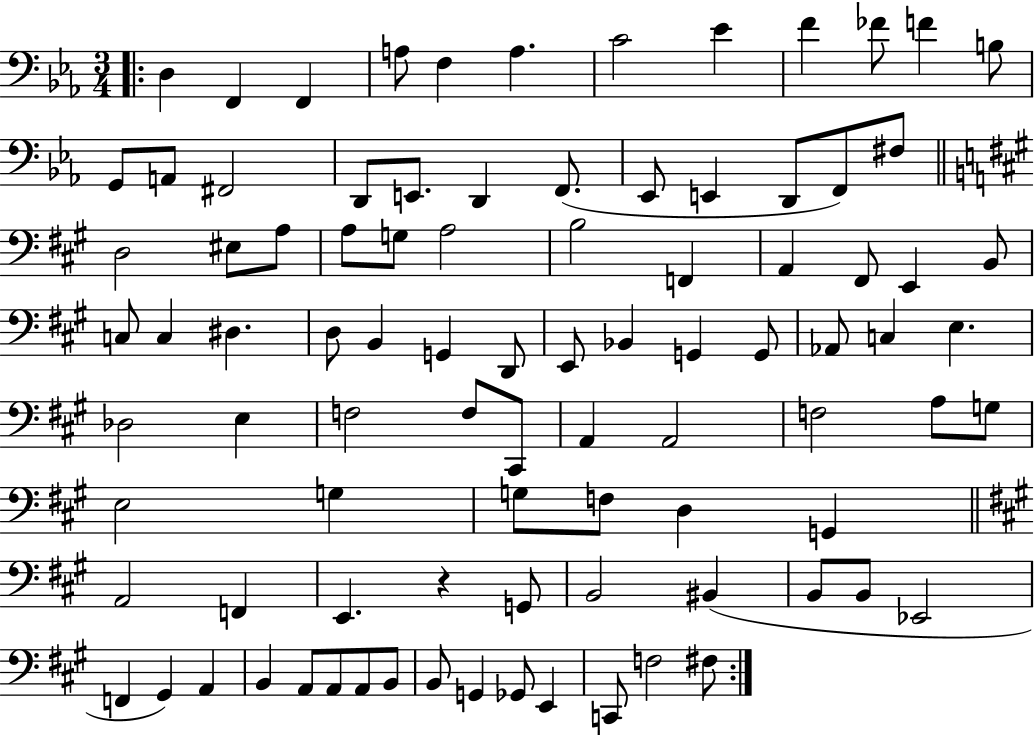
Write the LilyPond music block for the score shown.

{
  \clef bass
  \numericTimeSignature
  \time 3/4
  \key ees \major
  \repeat volta 2 { \bar ".|:" d4 f,4 f,4 | a8 f4 a4. | c'2 ees'4 | f'4 fes'8 f'4 b8 | \break g,8 a,8 fis,2 | d,8 e,8. d,4 f,8.( | ees,8 e,4 d,8 f,8) fis8 | \bar "||" \break \key a \major d2 eis8 a8 | a8 g8 a2 | b2 f,4 | a,4 fis,8 e,4 b,8 | \break c8 c4 dis4. | d8 b,4 g,4 d,8 | e,8 bes,4 g,4 g,8 | aes,8 c4 e4. | \break des2 e4 | f2 f8 cis,8 | a,4 a,2 | f2 a8 g8 | \break e2 g4 | g8 f8 d4 g,4 | \bar "||" \break \key a \major a,2 f,4 | e,4. r4 g,8 | b,2 bis,4( | b,8 b,8 ees,2 | \break f,4 gis,4) a,4 | b,4 a,8 a,8 a,8 b,8 | b,8 g,4 ges,8 e,4 | c,8 f2 fis8 | \break }
}